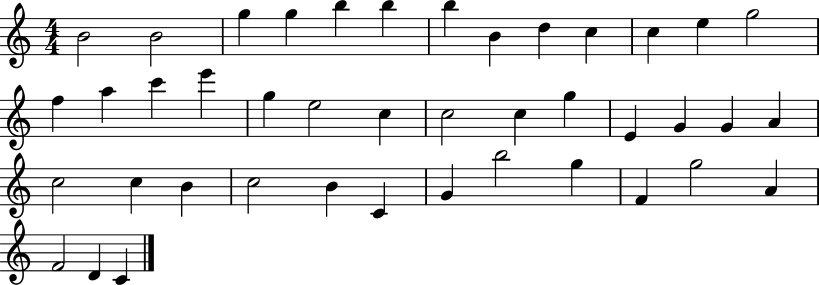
{
  \clef treble
  \numericTimeSignature
  \time 4/4
  \key c \major
  b'2 b'2 | g''4 g''4 b''4 b''4 | b''4 b'4 d''4 c''4 | c''4 e''4 g''2 | \break f''4 a''4 c'''4 e'''4 | g''4 e''2 c''4 | c''2 c''4 g''4 | e'4 g'4 g'4 a'4 | \break c''2 c''4 b'4 | c''2 b'4 c'4 | g'4 b''2 g''4 | f'4 g''2 a'4 | \break f'2 d'4 c'4 | \bar "|."
}